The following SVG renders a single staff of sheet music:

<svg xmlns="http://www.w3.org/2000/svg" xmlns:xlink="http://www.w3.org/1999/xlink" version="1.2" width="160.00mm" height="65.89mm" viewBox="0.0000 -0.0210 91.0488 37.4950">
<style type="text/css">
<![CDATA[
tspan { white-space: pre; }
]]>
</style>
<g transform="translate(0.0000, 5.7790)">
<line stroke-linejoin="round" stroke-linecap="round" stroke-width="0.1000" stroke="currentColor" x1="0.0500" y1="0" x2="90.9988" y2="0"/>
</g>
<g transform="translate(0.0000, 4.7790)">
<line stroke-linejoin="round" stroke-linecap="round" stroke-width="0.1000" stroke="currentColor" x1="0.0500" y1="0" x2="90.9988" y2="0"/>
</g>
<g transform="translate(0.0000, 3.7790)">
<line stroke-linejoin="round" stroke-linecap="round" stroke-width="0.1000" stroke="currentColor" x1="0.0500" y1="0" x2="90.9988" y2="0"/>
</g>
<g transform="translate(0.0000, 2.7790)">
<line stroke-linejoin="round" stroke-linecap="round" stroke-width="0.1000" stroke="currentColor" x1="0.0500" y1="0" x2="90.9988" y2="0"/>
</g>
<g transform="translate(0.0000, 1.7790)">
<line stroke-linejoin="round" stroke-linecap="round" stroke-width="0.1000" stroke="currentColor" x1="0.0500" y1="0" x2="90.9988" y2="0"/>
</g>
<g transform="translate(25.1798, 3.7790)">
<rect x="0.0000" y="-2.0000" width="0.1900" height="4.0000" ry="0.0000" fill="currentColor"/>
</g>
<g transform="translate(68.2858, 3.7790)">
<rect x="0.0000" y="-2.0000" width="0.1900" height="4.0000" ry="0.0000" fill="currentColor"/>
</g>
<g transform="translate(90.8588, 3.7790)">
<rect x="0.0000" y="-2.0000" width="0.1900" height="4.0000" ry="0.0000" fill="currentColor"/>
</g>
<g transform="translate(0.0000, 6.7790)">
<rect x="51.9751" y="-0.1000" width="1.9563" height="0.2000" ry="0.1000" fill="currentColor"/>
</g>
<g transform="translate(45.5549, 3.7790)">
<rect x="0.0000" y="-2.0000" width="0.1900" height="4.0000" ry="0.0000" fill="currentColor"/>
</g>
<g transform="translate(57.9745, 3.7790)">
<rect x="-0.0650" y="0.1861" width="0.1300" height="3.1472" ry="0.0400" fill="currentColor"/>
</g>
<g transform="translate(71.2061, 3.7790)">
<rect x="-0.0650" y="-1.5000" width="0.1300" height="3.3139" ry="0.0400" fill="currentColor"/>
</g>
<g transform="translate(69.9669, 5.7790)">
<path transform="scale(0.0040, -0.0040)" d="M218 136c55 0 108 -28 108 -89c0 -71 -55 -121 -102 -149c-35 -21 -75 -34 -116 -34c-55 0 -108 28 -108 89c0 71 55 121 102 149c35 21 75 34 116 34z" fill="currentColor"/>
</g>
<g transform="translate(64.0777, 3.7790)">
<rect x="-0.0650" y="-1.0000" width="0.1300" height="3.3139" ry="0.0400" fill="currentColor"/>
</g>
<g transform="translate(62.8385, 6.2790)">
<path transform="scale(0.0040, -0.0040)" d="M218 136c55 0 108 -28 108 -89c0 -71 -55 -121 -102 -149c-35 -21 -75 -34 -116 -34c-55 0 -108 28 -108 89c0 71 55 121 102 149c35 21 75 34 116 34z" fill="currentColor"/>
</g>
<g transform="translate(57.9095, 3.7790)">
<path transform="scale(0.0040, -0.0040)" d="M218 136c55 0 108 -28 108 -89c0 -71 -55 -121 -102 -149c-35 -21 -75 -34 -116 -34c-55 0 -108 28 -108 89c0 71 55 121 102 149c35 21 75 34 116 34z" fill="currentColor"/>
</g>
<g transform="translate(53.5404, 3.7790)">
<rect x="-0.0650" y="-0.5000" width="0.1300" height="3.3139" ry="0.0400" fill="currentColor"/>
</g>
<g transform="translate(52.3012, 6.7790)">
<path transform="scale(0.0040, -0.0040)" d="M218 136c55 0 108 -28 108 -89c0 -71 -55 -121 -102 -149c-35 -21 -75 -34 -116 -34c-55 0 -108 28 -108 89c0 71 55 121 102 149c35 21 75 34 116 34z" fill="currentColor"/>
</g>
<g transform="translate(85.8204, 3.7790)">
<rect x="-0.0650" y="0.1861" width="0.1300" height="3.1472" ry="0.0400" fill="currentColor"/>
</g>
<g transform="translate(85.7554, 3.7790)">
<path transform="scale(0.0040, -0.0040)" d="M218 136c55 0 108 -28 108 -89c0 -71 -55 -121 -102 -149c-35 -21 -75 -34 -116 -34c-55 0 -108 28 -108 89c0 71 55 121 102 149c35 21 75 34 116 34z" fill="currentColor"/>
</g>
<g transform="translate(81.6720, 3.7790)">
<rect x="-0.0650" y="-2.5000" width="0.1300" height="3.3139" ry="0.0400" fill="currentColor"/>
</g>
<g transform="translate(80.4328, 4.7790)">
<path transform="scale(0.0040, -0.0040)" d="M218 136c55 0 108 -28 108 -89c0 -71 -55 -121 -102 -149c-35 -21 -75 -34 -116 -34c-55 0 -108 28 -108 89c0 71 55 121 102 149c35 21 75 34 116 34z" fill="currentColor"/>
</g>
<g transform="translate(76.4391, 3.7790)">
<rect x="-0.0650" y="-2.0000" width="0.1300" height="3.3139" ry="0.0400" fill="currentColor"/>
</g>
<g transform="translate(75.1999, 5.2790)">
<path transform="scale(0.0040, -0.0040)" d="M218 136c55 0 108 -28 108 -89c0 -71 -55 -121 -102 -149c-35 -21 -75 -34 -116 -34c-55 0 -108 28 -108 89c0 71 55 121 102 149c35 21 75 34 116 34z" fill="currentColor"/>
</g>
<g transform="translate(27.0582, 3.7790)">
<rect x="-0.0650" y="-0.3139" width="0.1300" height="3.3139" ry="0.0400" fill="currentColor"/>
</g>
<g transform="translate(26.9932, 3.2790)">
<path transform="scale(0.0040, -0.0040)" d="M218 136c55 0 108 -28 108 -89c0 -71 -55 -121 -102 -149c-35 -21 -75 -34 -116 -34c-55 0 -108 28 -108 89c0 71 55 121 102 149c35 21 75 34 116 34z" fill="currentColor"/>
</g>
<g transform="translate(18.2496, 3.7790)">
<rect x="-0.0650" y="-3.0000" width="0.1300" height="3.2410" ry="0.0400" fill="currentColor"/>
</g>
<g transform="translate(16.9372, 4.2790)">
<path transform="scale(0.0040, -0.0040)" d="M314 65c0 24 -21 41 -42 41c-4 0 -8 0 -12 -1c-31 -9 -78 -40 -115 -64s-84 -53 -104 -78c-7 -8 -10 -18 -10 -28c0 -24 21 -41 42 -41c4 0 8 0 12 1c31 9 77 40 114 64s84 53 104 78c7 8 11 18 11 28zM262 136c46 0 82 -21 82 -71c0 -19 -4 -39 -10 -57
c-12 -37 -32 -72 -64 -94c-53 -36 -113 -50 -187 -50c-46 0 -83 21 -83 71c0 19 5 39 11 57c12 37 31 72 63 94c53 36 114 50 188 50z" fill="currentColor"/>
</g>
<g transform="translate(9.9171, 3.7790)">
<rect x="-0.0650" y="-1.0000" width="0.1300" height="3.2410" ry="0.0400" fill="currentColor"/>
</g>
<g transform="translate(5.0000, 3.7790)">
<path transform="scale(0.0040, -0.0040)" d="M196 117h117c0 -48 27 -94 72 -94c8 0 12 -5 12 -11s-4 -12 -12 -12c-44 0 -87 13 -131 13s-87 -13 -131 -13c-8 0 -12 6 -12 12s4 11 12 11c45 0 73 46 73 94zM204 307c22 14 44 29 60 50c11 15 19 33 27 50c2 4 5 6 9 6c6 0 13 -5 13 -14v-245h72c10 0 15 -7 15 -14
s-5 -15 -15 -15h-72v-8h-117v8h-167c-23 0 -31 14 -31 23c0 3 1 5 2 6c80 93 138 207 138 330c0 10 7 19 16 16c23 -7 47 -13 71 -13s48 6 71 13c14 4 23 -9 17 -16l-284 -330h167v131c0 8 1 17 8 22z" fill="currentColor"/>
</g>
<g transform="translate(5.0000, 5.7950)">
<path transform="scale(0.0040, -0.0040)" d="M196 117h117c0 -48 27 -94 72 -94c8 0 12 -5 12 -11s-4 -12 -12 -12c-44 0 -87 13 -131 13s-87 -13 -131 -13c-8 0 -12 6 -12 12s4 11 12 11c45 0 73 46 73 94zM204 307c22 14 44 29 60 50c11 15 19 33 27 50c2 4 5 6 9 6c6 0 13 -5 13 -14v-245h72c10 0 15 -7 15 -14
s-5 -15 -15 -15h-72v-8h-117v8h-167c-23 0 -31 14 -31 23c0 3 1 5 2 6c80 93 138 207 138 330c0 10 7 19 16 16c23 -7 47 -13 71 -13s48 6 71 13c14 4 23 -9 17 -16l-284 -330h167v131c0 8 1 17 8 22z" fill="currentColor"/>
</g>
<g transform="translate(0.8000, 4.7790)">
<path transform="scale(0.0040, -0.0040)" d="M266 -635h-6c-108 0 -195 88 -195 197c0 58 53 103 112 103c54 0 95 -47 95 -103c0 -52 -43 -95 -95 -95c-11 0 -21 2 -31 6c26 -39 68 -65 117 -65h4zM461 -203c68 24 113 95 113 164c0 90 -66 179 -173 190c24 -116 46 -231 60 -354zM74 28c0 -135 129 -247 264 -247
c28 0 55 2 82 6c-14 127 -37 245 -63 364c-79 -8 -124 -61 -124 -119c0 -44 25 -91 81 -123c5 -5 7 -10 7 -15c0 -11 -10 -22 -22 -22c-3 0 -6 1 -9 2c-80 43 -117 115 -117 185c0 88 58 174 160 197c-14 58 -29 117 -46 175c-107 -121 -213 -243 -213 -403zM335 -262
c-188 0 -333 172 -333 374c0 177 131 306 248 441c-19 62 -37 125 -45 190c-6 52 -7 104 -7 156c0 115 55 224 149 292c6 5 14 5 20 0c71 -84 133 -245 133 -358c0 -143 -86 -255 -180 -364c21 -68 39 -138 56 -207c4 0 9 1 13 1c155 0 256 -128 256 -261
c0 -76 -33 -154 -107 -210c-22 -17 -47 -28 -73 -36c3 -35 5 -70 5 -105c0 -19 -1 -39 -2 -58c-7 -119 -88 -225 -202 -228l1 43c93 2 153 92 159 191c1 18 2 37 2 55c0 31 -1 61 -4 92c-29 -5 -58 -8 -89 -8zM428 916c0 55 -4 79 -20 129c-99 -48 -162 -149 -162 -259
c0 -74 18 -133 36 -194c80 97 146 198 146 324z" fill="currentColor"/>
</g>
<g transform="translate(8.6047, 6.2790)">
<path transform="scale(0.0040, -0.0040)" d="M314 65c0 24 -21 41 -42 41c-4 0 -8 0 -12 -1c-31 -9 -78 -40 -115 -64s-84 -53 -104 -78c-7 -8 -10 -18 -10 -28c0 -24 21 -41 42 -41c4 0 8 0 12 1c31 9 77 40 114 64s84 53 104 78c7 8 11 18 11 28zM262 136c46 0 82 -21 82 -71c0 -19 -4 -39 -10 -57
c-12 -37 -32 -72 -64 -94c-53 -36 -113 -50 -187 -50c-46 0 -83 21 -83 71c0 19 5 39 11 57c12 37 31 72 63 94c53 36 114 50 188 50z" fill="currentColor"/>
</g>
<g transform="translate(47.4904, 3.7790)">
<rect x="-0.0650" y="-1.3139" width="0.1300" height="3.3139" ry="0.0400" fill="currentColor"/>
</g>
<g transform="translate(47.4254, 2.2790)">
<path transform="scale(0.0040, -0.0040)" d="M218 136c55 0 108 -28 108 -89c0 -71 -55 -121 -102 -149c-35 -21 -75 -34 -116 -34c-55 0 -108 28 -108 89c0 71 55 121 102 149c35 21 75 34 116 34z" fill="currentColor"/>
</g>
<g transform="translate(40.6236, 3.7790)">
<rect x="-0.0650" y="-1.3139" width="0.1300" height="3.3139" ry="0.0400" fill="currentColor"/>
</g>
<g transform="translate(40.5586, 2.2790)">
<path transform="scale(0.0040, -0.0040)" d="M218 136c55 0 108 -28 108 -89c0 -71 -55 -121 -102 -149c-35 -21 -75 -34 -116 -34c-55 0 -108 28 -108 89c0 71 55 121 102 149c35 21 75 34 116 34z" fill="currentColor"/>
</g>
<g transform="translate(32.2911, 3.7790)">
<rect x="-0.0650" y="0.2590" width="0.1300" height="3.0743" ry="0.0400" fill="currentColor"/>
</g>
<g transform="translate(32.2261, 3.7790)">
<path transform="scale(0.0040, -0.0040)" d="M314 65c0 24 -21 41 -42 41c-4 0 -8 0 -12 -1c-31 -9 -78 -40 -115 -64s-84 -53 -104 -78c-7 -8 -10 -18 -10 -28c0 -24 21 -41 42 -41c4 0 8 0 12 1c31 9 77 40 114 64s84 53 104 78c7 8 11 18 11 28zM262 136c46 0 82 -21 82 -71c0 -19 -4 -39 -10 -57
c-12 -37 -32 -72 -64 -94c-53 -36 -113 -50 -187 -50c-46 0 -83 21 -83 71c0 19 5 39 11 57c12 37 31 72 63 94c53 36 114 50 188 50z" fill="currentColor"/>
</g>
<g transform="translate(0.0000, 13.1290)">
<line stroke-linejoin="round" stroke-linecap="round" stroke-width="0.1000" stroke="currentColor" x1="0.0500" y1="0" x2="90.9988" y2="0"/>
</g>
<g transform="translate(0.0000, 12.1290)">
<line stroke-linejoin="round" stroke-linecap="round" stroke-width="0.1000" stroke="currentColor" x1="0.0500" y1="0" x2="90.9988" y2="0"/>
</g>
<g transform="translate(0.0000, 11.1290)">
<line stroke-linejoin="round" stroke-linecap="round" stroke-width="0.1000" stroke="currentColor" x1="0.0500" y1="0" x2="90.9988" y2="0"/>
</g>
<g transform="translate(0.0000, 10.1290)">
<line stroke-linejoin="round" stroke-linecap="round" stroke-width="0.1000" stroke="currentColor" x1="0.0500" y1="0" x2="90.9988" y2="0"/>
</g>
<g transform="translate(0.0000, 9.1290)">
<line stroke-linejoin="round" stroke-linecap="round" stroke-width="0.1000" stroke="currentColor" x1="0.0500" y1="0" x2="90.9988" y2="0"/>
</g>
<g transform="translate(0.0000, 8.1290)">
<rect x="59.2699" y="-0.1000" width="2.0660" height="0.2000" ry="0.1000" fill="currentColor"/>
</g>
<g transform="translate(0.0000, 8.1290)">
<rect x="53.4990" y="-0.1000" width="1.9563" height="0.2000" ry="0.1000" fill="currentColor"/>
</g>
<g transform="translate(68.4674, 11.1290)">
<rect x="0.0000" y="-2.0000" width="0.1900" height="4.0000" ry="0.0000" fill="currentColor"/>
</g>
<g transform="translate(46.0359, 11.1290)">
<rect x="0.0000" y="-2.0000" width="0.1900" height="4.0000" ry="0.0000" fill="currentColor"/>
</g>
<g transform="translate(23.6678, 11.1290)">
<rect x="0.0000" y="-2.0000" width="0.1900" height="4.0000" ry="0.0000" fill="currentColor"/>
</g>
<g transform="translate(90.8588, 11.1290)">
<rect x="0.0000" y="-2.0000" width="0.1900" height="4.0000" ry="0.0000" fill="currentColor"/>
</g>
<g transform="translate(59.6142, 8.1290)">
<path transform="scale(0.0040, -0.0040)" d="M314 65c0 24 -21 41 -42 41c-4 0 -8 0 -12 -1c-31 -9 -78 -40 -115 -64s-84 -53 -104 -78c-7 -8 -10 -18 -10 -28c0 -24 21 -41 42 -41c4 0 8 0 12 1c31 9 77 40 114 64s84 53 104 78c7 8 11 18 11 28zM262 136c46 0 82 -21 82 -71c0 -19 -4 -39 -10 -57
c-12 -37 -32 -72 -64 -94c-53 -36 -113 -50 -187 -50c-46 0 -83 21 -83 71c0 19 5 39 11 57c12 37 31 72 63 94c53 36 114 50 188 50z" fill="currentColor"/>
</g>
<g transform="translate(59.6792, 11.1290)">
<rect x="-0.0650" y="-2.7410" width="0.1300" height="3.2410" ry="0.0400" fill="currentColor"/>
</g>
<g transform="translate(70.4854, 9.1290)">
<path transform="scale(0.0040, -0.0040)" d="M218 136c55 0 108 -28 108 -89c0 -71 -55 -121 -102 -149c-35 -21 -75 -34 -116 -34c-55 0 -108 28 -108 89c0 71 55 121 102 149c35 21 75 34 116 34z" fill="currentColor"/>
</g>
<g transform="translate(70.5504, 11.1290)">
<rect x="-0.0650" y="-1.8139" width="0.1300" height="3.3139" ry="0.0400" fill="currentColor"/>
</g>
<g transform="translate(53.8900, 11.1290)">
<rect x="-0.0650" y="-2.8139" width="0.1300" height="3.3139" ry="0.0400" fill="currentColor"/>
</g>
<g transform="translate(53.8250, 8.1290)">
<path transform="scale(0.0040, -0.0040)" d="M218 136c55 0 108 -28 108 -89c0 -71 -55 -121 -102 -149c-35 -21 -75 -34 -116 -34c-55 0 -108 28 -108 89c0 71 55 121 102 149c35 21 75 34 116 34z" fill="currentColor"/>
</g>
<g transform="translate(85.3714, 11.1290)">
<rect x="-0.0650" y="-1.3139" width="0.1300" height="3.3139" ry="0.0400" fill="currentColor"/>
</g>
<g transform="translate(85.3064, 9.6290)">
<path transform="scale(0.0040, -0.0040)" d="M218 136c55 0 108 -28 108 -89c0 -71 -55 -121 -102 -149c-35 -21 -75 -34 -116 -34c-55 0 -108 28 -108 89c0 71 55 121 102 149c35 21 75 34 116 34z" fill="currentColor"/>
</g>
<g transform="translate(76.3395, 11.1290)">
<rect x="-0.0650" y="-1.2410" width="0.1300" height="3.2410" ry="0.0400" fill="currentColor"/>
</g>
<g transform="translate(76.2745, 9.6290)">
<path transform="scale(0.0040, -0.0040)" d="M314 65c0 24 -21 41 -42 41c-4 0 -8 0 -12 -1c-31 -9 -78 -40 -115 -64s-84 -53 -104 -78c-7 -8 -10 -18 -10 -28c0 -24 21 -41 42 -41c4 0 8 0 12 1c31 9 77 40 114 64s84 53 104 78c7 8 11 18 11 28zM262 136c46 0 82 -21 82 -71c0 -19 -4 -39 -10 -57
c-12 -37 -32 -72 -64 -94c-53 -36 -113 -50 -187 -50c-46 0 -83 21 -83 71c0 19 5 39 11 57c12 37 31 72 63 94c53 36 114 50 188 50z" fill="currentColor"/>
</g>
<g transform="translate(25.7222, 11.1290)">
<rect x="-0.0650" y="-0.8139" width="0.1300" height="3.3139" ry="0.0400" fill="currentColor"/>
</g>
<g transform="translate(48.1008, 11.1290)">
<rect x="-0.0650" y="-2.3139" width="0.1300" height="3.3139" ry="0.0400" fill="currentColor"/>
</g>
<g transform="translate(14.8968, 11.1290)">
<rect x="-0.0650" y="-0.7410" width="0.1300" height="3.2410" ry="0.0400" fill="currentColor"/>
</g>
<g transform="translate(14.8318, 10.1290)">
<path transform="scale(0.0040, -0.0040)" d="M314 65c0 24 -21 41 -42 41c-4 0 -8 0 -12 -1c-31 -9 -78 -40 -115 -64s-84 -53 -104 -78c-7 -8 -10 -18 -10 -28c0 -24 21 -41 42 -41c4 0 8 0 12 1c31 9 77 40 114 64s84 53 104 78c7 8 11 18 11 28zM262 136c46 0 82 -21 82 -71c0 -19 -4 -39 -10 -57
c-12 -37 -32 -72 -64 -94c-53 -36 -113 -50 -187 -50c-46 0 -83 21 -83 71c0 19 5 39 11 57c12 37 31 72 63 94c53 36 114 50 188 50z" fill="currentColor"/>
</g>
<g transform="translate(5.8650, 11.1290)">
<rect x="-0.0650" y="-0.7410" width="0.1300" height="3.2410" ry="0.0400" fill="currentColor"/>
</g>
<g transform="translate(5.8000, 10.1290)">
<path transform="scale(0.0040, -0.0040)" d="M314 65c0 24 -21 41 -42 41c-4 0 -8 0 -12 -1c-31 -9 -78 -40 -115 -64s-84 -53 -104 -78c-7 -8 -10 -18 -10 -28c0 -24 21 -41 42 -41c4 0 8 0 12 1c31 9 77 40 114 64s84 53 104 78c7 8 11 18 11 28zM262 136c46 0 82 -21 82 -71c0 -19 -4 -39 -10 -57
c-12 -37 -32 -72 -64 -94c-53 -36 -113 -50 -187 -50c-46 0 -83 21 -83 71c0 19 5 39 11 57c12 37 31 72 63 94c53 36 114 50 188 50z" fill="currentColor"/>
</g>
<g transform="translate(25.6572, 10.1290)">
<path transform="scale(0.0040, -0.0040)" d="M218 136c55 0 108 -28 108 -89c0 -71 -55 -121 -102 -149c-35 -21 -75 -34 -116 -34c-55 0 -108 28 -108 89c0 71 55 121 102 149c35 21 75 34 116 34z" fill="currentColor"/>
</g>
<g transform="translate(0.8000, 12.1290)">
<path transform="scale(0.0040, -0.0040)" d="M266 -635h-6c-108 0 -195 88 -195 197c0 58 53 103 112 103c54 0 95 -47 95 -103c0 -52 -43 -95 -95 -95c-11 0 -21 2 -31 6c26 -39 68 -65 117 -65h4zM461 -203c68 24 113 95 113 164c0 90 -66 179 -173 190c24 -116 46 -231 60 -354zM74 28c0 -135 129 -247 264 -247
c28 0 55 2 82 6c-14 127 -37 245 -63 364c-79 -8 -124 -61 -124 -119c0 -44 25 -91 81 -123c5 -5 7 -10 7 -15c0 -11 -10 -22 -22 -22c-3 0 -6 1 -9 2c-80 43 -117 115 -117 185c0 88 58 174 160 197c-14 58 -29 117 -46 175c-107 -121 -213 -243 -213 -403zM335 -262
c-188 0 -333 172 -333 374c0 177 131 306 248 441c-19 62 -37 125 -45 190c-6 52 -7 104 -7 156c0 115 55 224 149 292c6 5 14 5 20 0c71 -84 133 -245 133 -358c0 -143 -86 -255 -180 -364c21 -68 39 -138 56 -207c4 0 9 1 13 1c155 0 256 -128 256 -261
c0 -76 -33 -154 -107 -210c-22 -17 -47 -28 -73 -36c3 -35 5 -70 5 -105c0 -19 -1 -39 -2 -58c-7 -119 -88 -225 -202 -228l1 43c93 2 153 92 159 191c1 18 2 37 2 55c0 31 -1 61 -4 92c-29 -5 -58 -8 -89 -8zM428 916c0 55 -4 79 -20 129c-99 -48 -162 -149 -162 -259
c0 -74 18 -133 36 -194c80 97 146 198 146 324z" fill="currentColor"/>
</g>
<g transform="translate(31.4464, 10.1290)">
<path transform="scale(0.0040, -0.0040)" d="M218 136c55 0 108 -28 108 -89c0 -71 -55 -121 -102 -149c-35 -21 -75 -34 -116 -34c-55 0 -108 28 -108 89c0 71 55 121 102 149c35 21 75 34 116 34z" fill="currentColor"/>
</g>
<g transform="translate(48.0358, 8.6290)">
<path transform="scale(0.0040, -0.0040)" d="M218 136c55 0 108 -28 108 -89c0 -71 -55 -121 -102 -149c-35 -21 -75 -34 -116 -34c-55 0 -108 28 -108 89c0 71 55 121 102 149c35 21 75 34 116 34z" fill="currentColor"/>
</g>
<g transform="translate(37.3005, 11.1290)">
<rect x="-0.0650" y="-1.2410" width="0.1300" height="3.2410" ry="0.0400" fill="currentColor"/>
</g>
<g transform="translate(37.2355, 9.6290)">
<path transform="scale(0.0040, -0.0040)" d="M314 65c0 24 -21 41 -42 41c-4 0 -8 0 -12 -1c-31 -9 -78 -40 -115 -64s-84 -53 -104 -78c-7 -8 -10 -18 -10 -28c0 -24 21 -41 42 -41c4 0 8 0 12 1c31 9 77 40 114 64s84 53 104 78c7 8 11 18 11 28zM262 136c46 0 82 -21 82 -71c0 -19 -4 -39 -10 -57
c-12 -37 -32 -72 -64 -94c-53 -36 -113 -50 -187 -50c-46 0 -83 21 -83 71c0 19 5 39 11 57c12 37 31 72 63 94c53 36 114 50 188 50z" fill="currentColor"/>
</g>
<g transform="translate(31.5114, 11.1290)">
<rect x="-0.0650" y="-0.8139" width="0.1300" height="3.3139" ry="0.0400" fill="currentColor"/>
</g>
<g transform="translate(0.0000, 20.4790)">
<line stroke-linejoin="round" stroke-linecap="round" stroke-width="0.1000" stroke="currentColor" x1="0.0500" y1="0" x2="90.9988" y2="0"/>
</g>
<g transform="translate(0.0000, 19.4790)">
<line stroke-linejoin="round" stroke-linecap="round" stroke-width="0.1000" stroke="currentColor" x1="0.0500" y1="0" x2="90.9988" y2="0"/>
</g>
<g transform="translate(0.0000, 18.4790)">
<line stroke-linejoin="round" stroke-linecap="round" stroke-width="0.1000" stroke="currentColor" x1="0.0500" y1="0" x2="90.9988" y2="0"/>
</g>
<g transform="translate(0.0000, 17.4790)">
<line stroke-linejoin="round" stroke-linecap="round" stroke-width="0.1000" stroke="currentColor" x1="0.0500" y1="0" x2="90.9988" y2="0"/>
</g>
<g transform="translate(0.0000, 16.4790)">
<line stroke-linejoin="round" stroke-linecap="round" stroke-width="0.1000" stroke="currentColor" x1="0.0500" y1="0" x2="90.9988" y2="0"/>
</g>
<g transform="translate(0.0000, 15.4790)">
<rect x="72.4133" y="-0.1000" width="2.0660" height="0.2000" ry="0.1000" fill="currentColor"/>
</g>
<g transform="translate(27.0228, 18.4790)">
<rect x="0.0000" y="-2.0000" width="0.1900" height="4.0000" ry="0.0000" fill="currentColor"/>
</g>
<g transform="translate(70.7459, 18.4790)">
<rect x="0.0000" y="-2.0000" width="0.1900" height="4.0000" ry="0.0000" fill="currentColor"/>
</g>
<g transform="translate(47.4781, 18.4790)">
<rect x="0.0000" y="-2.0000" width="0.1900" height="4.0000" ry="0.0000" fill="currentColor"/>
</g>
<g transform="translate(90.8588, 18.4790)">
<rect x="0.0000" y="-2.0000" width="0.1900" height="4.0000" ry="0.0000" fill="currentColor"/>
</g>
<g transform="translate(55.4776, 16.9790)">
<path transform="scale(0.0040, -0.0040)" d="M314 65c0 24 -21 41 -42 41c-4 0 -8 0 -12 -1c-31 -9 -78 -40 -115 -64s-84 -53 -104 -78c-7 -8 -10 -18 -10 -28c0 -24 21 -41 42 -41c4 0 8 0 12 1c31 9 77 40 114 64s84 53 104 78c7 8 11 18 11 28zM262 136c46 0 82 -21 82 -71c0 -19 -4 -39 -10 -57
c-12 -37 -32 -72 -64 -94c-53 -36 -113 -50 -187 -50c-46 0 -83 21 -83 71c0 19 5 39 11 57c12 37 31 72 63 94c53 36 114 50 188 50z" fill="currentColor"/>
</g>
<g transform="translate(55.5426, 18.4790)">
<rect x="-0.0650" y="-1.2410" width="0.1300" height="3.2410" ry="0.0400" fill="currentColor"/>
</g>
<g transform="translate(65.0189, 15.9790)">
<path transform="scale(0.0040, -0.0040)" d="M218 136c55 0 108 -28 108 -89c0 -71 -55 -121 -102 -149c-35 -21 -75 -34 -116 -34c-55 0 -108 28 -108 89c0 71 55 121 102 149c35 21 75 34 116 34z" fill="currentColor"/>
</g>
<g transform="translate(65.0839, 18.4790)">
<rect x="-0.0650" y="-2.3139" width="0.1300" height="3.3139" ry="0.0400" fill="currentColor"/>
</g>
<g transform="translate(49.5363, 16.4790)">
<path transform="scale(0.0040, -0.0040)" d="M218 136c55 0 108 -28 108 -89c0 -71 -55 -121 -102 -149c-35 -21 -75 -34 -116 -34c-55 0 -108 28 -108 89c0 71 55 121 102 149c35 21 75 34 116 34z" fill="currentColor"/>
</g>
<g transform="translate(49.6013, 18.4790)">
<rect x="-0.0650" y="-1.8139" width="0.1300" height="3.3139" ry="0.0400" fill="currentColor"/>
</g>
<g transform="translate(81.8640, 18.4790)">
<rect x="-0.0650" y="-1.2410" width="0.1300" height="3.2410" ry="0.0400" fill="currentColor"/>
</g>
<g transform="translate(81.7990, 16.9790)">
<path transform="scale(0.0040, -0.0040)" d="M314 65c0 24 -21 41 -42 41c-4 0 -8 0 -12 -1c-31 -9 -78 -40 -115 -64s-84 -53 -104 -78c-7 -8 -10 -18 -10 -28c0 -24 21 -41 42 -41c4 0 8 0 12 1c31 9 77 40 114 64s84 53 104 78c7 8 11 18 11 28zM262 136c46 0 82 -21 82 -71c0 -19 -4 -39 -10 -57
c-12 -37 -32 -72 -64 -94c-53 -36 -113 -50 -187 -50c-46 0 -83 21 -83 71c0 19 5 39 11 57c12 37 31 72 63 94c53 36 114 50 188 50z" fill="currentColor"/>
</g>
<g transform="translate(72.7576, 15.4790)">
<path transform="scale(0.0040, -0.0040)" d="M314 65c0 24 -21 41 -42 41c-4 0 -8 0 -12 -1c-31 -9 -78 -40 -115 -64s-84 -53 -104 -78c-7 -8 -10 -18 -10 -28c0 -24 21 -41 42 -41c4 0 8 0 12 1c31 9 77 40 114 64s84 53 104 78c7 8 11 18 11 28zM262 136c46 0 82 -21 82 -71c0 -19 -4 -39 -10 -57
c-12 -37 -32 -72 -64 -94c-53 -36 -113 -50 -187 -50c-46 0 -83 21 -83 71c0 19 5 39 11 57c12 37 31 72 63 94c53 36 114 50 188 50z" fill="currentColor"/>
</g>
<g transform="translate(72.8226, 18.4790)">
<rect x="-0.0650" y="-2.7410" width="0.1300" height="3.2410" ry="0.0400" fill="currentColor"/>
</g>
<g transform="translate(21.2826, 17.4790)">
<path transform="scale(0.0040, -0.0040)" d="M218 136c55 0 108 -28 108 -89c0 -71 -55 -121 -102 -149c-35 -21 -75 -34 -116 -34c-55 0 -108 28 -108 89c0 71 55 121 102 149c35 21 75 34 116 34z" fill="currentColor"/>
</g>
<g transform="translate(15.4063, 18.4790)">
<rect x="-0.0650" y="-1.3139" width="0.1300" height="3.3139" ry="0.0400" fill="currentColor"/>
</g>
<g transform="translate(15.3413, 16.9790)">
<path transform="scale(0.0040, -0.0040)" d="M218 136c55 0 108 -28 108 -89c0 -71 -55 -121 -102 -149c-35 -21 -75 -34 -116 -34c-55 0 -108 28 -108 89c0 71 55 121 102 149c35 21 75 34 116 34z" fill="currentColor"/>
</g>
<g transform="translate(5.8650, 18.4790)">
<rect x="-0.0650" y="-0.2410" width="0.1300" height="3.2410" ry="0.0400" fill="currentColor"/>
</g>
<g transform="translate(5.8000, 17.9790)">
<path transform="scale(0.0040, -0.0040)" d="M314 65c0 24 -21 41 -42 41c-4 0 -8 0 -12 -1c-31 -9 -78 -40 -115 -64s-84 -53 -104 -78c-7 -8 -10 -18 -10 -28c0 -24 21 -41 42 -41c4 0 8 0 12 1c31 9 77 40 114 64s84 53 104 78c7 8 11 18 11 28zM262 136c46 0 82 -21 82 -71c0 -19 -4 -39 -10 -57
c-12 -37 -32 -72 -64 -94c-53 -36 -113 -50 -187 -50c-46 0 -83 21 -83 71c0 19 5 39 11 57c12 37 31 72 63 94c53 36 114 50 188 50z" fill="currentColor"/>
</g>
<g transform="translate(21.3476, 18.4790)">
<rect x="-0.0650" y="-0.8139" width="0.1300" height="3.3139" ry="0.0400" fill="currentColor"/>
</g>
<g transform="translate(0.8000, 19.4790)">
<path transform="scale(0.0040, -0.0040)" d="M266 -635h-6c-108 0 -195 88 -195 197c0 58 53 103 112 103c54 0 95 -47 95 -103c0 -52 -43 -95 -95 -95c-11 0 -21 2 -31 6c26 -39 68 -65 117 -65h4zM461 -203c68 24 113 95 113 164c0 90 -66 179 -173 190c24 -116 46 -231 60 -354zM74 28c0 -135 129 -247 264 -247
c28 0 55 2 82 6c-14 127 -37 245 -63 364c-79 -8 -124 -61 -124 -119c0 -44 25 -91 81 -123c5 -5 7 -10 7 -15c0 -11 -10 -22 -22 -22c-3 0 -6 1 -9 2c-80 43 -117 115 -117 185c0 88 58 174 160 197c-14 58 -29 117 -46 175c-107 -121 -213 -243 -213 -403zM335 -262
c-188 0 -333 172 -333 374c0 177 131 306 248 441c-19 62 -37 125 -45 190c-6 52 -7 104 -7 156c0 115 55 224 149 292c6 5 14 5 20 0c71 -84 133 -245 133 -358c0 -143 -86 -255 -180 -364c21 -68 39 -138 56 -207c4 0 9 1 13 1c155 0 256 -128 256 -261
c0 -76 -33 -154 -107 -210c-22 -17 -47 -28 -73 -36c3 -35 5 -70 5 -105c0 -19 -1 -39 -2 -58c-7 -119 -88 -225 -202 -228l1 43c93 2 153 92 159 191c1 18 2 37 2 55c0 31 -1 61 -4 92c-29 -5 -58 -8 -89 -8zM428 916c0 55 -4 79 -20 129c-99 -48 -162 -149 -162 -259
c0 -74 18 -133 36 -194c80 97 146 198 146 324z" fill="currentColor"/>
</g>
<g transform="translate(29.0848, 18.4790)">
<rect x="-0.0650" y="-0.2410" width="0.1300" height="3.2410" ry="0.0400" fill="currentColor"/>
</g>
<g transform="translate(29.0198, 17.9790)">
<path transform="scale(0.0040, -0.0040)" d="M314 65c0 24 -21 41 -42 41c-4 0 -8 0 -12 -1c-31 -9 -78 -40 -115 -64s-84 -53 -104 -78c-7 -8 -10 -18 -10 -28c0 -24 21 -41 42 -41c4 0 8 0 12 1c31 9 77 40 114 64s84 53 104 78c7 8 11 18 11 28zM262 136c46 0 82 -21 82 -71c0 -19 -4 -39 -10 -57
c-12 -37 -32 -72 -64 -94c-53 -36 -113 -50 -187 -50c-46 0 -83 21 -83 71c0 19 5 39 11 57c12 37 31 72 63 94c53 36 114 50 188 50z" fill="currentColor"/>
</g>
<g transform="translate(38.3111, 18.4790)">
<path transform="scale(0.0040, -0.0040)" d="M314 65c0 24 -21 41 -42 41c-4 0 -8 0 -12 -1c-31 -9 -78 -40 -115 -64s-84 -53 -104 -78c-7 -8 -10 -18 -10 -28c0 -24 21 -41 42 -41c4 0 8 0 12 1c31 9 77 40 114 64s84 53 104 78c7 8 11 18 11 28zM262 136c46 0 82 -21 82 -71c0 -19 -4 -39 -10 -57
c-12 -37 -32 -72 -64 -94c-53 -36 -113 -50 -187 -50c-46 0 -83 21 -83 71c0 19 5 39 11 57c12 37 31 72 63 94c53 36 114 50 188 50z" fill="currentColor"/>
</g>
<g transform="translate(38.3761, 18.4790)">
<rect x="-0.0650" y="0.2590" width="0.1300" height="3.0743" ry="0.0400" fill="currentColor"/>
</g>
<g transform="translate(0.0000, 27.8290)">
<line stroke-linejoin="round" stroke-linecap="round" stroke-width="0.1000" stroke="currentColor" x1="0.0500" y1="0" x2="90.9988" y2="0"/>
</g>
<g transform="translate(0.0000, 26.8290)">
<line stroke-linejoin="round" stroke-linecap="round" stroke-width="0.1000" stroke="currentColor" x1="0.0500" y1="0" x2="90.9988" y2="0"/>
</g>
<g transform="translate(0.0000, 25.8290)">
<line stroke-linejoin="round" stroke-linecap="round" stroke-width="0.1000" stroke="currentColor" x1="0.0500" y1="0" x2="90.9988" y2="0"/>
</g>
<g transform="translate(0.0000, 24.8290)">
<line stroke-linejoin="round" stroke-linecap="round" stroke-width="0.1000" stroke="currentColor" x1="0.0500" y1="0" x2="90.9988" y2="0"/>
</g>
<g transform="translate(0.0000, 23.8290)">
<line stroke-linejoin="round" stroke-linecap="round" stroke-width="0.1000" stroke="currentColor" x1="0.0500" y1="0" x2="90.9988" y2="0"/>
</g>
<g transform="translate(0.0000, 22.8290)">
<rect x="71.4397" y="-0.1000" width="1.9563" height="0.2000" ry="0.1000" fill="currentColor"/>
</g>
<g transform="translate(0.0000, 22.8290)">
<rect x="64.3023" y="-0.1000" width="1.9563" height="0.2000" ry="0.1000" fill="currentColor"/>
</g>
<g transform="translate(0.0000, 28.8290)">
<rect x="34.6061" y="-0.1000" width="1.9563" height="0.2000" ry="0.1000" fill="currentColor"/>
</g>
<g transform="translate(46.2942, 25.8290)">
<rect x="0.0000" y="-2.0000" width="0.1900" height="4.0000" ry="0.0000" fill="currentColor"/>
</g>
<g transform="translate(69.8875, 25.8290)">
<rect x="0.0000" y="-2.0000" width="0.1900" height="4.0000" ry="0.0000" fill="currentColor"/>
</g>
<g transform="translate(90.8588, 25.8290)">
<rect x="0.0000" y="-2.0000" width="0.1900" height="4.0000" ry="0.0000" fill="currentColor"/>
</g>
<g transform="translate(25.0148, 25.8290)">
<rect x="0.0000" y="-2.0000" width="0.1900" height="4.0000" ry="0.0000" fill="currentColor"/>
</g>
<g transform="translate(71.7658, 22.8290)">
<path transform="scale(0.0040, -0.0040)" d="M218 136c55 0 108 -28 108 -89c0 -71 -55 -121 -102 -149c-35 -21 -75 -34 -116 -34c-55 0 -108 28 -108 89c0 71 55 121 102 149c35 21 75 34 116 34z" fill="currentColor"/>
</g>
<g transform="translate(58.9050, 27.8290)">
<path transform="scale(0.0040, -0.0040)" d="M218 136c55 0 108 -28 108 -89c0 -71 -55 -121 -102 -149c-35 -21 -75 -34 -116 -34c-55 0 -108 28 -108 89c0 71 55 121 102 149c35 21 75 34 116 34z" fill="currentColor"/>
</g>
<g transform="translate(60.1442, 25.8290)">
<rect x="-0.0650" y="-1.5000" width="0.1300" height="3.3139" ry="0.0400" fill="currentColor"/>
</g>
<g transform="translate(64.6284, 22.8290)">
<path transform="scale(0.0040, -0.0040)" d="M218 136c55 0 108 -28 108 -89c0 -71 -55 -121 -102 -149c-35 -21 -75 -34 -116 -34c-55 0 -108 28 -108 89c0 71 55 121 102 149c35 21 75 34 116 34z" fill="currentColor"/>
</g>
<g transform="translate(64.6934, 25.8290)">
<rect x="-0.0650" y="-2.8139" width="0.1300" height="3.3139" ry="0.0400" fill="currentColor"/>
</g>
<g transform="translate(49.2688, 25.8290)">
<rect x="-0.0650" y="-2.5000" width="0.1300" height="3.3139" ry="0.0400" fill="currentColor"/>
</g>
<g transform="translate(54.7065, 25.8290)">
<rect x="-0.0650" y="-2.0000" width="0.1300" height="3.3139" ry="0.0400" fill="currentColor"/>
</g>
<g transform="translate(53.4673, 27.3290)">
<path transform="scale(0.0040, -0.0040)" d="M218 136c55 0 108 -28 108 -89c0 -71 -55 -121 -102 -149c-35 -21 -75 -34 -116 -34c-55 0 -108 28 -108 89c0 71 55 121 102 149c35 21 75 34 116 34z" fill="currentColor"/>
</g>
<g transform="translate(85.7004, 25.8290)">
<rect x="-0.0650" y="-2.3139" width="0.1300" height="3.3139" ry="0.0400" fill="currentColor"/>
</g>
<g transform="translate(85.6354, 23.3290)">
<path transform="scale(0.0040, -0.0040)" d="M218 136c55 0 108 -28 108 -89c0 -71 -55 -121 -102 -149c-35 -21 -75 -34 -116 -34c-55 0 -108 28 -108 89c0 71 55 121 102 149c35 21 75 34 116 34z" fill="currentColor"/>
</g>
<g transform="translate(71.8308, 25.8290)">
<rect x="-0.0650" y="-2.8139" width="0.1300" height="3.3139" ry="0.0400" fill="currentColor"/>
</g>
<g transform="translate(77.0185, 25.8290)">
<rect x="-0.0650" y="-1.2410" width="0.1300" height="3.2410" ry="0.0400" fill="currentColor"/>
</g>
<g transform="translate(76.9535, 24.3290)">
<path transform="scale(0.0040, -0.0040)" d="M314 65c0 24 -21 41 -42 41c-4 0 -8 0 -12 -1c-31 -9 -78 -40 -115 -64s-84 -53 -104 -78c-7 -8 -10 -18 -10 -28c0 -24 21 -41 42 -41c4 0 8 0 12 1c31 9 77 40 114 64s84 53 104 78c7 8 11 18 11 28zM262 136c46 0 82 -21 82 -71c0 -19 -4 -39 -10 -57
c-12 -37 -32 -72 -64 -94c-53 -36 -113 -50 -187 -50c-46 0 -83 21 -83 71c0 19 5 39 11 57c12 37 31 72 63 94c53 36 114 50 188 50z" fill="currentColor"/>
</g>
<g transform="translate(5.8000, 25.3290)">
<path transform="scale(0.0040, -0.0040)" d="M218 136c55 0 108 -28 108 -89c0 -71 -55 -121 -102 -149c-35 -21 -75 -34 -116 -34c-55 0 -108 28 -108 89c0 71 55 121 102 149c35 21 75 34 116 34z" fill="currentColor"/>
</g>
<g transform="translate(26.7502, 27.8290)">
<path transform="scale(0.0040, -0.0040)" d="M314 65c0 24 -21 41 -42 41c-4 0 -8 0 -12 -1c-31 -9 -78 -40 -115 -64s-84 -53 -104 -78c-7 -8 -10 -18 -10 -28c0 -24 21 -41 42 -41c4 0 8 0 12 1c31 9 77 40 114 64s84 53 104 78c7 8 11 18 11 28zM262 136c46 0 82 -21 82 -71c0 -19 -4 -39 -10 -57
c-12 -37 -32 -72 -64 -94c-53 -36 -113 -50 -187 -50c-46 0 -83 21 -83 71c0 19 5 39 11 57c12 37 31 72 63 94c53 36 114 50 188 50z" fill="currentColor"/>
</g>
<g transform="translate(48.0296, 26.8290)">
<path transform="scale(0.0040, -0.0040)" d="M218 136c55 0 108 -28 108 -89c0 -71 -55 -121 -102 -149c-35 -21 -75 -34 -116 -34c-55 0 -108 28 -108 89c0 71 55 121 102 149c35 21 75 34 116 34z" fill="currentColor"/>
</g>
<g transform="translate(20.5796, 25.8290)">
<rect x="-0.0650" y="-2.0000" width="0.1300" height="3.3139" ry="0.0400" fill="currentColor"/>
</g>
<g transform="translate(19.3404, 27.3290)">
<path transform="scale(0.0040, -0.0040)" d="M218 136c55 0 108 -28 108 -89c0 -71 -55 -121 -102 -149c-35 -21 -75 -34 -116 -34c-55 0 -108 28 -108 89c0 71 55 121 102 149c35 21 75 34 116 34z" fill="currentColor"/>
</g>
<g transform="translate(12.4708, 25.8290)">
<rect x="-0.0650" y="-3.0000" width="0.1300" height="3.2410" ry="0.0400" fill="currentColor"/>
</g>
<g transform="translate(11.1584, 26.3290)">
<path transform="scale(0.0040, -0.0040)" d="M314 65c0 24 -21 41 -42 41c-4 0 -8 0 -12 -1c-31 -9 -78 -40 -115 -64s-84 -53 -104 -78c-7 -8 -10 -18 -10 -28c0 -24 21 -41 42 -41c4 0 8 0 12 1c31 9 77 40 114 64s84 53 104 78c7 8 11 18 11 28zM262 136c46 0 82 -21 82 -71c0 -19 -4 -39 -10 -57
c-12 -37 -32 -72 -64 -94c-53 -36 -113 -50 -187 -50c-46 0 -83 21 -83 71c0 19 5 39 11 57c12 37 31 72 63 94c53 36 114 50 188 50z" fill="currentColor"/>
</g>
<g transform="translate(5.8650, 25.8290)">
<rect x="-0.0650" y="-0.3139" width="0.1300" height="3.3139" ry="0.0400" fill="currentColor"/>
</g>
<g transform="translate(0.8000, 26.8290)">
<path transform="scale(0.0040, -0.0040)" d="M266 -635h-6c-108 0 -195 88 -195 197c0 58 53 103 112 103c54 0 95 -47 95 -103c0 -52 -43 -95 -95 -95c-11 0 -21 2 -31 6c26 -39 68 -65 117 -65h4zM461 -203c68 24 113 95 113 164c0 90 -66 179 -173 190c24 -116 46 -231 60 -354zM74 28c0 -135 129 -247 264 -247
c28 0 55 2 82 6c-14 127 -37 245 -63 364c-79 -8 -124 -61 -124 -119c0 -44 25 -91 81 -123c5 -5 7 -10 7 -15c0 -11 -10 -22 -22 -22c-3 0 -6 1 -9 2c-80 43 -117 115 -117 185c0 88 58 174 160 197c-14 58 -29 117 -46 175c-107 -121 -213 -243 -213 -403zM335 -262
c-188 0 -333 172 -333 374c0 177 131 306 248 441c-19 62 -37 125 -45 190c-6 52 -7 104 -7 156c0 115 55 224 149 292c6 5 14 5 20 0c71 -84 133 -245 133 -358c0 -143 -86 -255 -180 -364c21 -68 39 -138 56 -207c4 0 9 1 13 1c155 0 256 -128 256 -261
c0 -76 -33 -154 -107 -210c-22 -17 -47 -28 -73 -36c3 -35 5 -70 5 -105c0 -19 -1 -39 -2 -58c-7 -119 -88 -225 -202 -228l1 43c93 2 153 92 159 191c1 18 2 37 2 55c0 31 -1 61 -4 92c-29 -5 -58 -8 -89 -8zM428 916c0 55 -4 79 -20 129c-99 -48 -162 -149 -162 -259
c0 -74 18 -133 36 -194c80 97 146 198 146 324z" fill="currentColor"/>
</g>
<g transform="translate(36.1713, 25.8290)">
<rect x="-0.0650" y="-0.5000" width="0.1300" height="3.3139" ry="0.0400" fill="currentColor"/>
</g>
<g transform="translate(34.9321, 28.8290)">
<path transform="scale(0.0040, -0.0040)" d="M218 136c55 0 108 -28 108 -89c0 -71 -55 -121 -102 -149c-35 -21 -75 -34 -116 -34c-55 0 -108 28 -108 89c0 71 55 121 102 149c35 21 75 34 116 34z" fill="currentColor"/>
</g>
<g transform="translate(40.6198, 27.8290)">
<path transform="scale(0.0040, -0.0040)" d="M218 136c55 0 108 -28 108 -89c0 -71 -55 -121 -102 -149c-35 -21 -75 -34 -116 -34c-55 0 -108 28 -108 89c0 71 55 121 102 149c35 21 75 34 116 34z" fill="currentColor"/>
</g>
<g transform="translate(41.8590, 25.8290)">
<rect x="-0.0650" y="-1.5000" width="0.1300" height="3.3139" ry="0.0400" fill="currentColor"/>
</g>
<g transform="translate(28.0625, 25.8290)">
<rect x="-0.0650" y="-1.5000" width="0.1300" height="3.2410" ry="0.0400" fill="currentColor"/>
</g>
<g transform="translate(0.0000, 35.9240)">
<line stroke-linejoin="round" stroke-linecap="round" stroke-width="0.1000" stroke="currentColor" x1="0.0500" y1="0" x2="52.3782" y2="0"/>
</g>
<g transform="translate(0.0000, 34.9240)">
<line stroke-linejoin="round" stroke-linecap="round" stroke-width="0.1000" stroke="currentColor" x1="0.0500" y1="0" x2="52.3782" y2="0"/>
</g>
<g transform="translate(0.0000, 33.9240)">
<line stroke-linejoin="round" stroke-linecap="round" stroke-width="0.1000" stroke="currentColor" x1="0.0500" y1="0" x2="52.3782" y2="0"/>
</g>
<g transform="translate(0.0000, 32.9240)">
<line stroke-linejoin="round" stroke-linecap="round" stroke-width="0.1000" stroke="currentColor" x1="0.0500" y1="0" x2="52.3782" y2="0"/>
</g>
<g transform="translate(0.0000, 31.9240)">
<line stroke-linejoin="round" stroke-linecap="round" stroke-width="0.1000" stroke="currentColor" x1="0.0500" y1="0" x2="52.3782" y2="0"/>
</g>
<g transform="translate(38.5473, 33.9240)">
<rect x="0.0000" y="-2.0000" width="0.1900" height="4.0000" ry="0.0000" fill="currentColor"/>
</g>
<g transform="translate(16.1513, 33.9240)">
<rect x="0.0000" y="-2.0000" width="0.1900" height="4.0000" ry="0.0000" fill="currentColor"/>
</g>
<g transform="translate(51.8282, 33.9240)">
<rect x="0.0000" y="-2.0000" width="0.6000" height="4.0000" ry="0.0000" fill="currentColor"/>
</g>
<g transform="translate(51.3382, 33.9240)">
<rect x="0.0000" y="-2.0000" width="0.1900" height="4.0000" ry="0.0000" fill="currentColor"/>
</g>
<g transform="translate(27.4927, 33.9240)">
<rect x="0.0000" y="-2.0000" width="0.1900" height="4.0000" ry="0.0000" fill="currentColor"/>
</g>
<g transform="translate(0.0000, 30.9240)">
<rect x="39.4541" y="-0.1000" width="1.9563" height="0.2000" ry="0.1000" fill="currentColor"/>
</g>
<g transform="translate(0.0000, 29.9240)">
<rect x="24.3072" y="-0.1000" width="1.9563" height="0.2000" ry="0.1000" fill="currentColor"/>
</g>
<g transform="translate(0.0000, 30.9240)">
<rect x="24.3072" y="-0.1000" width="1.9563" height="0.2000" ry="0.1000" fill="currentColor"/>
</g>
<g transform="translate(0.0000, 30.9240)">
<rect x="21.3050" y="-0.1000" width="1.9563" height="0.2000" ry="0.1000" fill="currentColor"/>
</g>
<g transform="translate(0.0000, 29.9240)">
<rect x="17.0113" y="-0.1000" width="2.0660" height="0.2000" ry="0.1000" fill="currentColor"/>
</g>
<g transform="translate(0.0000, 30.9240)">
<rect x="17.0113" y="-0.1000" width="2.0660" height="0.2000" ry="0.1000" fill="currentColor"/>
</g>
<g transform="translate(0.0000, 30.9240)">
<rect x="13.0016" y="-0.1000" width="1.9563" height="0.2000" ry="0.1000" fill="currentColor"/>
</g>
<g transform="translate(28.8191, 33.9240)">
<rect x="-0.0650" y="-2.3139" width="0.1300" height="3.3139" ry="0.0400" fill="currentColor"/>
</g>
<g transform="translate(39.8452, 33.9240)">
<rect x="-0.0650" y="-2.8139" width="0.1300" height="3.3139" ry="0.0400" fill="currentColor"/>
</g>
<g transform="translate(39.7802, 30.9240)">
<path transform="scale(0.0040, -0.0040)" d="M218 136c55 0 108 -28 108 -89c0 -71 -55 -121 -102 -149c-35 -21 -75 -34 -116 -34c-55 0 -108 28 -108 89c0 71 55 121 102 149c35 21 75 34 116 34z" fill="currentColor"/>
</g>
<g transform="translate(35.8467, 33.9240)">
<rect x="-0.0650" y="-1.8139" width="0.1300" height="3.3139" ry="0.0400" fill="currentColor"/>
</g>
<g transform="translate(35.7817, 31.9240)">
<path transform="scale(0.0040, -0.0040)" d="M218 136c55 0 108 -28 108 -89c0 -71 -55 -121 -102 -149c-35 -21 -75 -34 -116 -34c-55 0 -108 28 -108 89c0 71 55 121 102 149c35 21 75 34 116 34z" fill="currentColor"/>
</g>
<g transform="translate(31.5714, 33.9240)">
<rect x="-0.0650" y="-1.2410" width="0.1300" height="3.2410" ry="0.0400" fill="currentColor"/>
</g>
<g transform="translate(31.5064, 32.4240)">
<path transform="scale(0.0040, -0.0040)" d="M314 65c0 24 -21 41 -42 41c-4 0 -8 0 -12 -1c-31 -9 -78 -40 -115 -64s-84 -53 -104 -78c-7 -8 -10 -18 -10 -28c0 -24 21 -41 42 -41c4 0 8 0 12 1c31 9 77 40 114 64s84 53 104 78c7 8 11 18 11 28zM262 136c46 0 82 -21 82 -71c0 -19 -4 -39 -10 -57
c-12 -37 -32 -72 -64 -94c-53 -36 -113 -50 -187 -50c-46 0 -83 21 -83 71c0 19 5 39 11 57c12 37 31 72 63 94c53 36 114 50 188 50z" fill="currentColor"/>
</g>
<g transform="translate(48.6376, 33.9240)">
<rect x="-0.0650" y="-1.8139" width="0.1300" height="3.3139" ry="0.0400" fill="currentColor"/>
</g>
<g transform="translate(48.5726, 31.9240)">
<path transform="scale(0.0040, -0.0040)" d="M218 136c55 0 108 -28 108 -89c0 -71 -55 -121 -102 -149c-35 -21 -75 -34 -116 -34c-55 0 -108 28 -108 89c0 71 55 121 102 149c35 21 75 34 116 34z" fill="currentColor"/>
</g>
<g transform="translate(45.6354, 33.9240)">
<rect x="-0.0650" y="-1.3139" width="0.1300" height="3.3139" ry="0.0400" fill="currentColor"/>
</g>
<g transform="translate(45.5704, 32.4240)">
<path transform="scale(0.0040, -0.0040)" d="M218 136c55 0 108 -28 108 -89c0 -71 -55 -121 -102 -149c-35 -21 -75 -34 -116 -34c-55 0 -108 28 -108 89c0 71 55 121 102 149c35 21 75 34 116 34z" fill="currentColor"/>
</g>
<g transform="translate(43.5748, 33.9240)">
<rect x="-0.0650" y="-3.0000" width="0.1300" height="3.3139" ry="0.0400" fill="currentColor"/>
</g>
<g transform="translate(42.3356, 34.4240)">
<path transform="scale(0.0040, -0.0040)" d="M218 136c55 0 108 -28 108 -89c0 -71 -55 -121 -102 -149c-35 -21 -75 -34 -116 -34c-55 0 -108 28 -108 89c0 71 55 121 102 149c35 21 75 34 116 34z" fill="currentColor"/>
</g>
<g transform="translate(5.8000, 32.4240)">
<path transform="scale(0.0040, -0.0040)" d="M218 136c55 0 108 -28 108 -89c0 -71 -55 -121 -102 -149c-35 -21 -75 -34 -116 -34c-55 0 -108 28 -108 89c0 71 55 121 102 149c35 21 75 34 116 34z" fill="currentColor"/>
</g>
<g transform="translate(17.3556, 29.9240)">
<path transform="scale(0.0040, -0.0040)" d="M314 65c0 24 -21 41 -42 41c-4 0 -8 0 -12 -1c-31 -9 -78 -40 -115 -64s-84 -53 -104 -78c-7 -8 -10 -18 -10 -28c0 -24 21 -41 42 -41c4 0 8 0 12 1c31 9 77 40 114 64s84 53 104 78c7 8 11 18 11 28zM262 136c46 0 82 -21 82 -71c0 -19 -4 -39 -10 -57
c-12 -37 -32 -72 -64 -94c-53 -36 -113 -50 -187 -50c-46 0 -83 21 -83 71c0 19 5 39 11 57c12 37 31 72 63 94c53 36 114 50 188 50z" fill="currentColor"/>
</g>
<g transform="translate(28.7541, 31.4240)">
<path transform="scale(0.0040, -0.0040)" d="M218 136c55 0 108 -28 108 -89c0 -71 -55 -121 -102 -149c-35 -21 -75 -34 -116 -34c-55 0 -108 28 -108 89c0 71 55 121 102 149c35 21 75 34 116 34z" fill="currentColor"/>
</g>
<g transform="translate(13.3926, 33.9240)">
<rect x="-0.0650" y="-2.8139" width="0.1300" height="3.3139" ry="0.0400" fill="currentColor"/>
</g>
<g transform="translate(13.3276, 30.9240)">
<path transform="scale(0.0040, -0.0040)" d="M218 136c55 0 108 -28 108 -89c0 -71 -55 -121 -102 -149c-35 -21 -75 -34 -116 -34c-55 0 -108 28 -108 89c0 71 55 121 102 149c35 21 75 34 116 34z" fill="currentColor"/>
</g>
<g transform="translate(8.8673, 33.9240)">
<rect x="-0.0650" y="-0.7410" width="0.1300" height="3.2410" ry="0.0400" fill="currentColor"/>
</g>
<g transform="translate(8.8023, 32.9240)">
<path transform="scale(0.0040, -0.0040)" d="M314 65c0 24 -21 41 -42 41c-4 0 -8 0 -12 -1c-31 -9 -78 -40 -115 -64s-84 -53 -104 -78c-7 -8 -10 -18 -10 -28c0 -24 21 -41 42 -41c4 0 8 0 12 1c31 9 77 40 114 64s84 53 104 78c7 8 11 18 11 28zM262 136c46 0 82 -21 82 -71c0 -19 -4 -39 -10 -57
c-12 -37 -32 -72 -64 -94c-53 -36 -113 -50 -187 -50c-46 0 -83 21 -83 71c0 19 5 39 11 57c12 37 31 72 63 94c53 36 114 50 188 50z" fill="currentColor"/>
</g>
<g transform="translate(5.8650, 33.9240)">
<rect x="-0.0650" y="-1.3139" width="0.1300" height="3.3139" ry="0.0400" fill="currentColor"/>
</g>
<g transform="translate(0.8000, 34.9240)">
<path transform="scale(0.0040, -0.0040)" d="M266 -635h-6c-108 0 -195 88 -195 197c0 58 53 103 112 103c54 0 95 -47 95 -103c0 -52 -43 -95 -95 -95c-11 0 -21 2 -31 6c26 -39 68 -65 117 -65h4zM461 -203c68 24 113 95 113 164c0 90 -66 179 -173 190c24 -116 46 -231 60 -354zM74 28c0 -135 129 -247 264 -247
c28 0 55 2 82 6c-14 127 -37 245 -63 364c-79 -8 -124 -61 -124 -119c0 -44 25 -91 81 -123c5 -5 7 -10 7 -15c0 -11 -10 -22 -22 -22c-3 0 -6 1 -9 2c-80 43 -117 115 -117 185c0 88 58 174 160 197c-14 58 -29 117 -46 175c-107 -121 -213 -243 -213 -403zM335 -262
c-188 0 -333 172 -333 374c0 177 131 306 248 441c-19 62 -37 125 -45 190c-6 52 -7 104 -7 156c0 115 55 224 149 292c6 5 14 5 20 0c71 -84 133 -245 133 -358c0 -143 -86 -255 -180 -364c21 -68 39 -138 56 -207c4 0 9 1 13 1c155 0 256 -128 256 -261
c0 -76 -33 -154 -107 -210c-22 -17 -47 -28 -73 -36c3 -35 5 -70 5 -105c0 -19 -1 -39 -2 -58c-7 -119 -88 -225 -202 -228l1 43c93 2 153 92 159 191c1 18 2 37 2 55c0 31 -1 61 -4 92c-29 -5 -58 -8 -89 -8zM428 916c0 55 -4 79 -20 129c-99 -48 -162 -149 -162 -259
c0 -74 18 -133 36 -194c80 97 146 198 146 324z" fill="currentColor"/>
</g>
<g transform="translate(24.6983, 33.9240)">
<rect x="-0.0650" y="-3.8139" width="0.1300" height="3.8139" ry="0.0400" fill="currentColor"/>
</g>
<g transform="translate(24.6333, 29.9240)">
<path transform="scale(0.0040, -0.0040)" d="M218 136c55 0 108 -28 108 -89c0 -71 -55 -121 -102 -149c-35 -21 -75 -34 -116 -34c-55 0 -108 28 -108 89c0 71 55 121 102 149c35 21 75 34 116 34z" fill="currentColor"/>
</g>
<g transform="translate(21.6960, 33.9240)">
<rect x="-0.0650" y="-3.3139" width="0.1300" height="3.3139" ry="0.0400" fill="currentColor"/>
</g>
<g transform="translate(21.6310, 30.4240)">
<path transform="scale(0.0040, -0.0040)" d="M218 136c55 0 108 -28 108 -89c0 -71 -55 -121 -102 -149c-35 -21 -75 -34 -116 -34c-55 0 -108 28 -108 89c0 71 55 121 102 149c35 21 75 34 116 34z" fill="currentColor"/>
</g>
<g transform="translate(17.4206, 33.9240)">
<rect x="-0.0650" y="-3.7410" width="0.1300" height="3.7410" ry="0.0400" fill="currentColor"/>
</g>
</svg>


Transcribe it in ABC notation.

X:1
T:
M:4/4
L:1/8
K:C
D4 A4 | c2 B4 e2 | e2 C2 B2 D2 | E2 F2 G2 B2 |
d4 d4 | d2 d2 e4 | g2 a2 a4 | f2 e4 e2 |
c4 e2 d2 | c4 B4 | f2 e4 g2 | a4 e4 |
c2 A4 F2 | E4 C2 E2 | G2 F2 E2 a2 | a2 e4 g2 |
e2 d4 a2 | c'4 b2 c'2 | g2 e4 f2 | a2 A2 e2 f2 |]